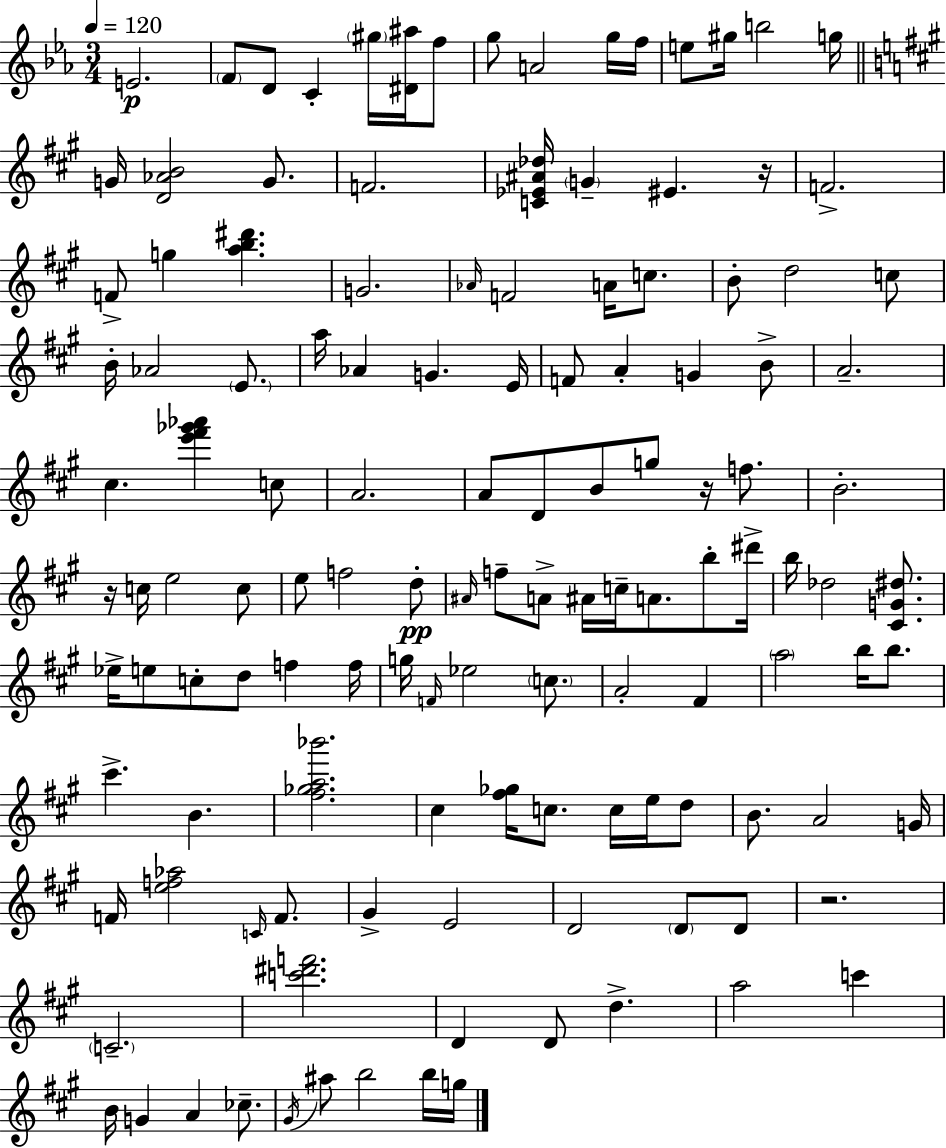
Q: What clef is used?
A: treble